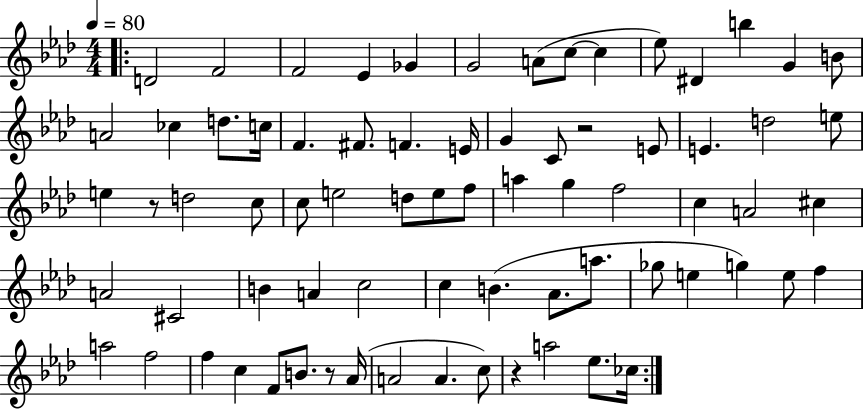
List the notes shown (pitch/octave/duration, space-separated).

D4/h F4/h F4/h Eb4/q Gb4/q G4/h A4/e C5/e C5/q Eb5/e D#4/q B5/q G4/q B4/e A4/h Cb5/q D5/e. C5/s F4/q. F#4/e. F4/q. E4/s G4/q C4/e R/h E4/e E4/q. D5/h E5/e E5/q R/e D5/h C5/e C5/e E5/h D5/e E5/e F5/e A5/q G5/q F5/h C5/q A4/h C#5/q A4/h C#4/h B4/q A4/q C5/h C5/q B4/q. Ab4/e. A5/e. Gb5/e E5/q G5/q E5/e F5/q A5/h F5/h F5/q C5/q F4/e B4/e. R/e Ab4/s A4/h A4/q. C5/e R/q A5/h Eb5/e. Cb5/s